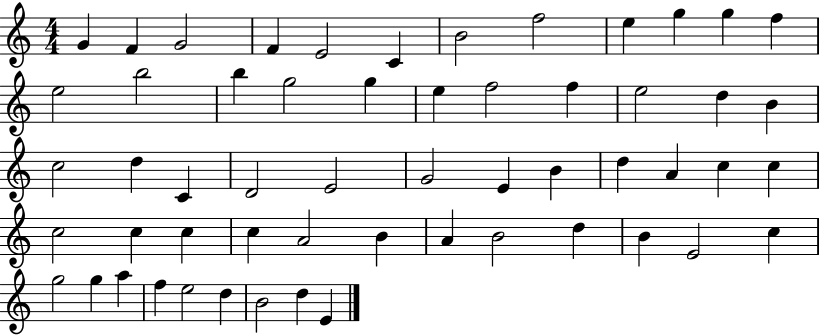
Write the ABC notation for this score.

X:1
T:
M:4/4
L:1/8
K:C
G2 F2 G4 | F2 E4 C2 | B4 f4 | e2 g2 g2 f2 |
e4 b4 | b2 g4 g2 | e2 f4 f2 | e4 d2 B2 |
c4 d2 C2 | D4 E4 | G4 E2 B2 | d2 A2 c2 c2 |
c4 c2 c2 | c2 A4 B2 | A2 B4 d2 | B2 E4 c2 |
g4 g2 a2 | f2 e4 d2 | B4 d2 E2 |]